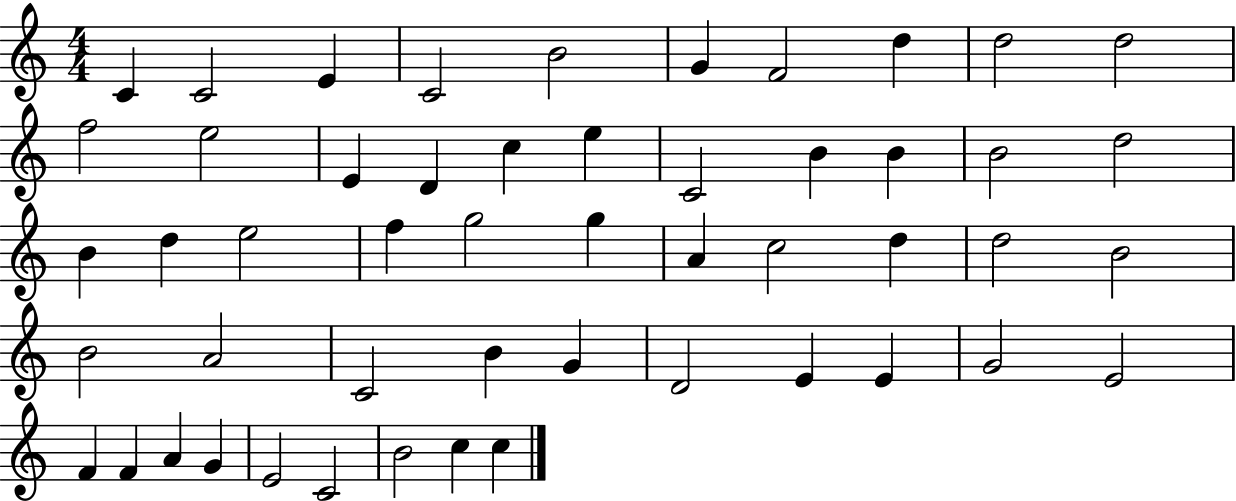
{
  \clef treble
  \numericTimeSignature
  \time 4/4
  \key c \major
  c'4 c'2 e'4 | c'2 b'2 | g'4 f'2 d''4 | d''2 d''2 | \break f''2 e''2 | e'4 d'4 c''4 e''4 | c'2 b'4 b'4 | b'2 d''2 | \break b'4 d''4 e''2 | f''4 g''2 g''4 | a'4 c''2 d''4 | d''2 b'2 | \break b'2 a'2 | c'2 b'4 g'4 | d'2 e'4 e'4 | g'2 e'2 | \break f'4 f'4 a'4 g'4 | e'2 c'2 | b'2 c''4 c''4 | \bar "|."
}